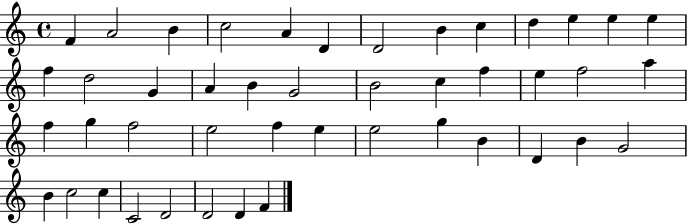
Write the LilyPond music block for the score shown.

{
  \clef treble
  \time 4/4
  \defaultTimeSignature
  \key c \major
  f'4 a'2 b'4 | c''2 a'4 d'4 | d'2 b'4 c''4 | d''4 e''4 e''4 e''4 | \break f''4 d''2 g'4 | a'4 b'4 g'2 | b'2 c''4 f''4 | e''4 f''2 a''4 | \break f''4 g''4 f''2 | e''2 f''4 e''4 | e''2 g''4 b'4 | d'4 b'4 g'2 | \break b'4 c''2 c''4 | c'2 d'2 | d'2 d'4 f'4 | \bar "|."
}